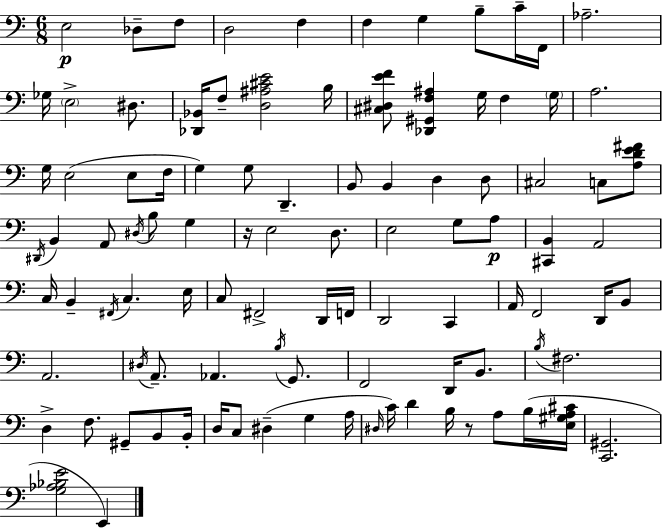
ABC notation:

X:1
T:
M:6/8
L:1/8
K:C clef=bass
!p!E,4 !tenuto!_D, F, | D,4 F,2 | F,2 G,2 !tenuto!B, !tenuto!C/2 F,,/2 | !tenuto!_A,6 |
_G,/2 !accent!E,4 ^D,3/2 | [_D,,_B,,]/2 !tenuto!F, [=D,^A,^CE]4 =B,/2 | [^C,^D,EF] [_D,,^G,,F,^A,]2 =G,/2 F,2 =G,/2 | A,6 |
G,/2 (E,4 E, F,/2 | G,2) G, !tenuto!D,,3 | B,, B,,2 D,2 D, | ^C,4 =C, [A,DE^F] |
{/^D,,/2} B,,2 A,, {/^D,/2} B, G,2 | z/2 E,4 D,3/2 | E,4 G, !p!A, | [^C,,B,,]2 A,,4 |
C,/2 !tenuto!B,,2 {/^F,,/2} C,3 E,/2 | C, !accent!^F,,4 D,,/2 =F,,/2 | D,,4 C,,2 | A,,/2 F,,4 D,,/2 B,, |
A,,6 | {/^D,/2} !tenuto!A,,3/2 _A,,3 {/B,/2} G,,3/2 | F,,4 D,,/2 B,,3/2 | {/B,/2} ^F,6 |
!accent!D,2 F,3/2 !tenuto!^G,, B,, .B,,/2 | D,/2 C, (!tenuto!^D,2 G,2 A,/2 | {^D,/2} C/2) =D2 B,/2 z A, (B,/2 [E,^G,A,^C]/2 | [C,,^G,,]6 |
[G,_A,_B,E]4 E,,2) |]